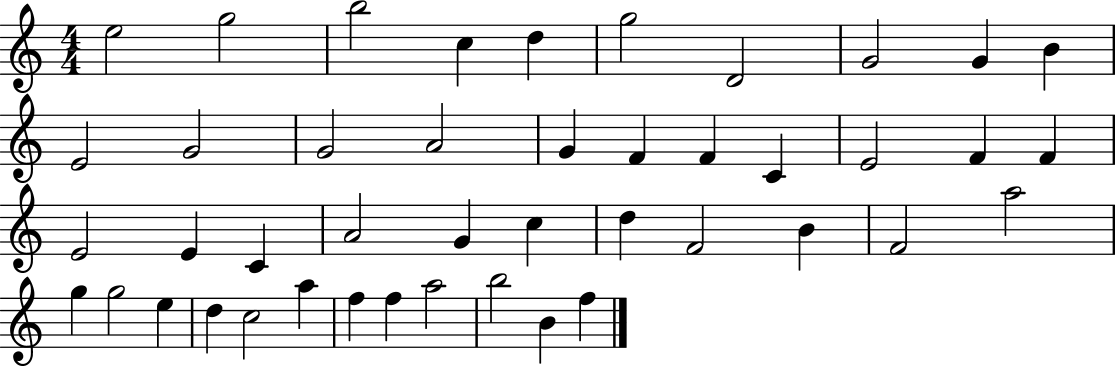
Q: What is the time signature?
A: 4/4